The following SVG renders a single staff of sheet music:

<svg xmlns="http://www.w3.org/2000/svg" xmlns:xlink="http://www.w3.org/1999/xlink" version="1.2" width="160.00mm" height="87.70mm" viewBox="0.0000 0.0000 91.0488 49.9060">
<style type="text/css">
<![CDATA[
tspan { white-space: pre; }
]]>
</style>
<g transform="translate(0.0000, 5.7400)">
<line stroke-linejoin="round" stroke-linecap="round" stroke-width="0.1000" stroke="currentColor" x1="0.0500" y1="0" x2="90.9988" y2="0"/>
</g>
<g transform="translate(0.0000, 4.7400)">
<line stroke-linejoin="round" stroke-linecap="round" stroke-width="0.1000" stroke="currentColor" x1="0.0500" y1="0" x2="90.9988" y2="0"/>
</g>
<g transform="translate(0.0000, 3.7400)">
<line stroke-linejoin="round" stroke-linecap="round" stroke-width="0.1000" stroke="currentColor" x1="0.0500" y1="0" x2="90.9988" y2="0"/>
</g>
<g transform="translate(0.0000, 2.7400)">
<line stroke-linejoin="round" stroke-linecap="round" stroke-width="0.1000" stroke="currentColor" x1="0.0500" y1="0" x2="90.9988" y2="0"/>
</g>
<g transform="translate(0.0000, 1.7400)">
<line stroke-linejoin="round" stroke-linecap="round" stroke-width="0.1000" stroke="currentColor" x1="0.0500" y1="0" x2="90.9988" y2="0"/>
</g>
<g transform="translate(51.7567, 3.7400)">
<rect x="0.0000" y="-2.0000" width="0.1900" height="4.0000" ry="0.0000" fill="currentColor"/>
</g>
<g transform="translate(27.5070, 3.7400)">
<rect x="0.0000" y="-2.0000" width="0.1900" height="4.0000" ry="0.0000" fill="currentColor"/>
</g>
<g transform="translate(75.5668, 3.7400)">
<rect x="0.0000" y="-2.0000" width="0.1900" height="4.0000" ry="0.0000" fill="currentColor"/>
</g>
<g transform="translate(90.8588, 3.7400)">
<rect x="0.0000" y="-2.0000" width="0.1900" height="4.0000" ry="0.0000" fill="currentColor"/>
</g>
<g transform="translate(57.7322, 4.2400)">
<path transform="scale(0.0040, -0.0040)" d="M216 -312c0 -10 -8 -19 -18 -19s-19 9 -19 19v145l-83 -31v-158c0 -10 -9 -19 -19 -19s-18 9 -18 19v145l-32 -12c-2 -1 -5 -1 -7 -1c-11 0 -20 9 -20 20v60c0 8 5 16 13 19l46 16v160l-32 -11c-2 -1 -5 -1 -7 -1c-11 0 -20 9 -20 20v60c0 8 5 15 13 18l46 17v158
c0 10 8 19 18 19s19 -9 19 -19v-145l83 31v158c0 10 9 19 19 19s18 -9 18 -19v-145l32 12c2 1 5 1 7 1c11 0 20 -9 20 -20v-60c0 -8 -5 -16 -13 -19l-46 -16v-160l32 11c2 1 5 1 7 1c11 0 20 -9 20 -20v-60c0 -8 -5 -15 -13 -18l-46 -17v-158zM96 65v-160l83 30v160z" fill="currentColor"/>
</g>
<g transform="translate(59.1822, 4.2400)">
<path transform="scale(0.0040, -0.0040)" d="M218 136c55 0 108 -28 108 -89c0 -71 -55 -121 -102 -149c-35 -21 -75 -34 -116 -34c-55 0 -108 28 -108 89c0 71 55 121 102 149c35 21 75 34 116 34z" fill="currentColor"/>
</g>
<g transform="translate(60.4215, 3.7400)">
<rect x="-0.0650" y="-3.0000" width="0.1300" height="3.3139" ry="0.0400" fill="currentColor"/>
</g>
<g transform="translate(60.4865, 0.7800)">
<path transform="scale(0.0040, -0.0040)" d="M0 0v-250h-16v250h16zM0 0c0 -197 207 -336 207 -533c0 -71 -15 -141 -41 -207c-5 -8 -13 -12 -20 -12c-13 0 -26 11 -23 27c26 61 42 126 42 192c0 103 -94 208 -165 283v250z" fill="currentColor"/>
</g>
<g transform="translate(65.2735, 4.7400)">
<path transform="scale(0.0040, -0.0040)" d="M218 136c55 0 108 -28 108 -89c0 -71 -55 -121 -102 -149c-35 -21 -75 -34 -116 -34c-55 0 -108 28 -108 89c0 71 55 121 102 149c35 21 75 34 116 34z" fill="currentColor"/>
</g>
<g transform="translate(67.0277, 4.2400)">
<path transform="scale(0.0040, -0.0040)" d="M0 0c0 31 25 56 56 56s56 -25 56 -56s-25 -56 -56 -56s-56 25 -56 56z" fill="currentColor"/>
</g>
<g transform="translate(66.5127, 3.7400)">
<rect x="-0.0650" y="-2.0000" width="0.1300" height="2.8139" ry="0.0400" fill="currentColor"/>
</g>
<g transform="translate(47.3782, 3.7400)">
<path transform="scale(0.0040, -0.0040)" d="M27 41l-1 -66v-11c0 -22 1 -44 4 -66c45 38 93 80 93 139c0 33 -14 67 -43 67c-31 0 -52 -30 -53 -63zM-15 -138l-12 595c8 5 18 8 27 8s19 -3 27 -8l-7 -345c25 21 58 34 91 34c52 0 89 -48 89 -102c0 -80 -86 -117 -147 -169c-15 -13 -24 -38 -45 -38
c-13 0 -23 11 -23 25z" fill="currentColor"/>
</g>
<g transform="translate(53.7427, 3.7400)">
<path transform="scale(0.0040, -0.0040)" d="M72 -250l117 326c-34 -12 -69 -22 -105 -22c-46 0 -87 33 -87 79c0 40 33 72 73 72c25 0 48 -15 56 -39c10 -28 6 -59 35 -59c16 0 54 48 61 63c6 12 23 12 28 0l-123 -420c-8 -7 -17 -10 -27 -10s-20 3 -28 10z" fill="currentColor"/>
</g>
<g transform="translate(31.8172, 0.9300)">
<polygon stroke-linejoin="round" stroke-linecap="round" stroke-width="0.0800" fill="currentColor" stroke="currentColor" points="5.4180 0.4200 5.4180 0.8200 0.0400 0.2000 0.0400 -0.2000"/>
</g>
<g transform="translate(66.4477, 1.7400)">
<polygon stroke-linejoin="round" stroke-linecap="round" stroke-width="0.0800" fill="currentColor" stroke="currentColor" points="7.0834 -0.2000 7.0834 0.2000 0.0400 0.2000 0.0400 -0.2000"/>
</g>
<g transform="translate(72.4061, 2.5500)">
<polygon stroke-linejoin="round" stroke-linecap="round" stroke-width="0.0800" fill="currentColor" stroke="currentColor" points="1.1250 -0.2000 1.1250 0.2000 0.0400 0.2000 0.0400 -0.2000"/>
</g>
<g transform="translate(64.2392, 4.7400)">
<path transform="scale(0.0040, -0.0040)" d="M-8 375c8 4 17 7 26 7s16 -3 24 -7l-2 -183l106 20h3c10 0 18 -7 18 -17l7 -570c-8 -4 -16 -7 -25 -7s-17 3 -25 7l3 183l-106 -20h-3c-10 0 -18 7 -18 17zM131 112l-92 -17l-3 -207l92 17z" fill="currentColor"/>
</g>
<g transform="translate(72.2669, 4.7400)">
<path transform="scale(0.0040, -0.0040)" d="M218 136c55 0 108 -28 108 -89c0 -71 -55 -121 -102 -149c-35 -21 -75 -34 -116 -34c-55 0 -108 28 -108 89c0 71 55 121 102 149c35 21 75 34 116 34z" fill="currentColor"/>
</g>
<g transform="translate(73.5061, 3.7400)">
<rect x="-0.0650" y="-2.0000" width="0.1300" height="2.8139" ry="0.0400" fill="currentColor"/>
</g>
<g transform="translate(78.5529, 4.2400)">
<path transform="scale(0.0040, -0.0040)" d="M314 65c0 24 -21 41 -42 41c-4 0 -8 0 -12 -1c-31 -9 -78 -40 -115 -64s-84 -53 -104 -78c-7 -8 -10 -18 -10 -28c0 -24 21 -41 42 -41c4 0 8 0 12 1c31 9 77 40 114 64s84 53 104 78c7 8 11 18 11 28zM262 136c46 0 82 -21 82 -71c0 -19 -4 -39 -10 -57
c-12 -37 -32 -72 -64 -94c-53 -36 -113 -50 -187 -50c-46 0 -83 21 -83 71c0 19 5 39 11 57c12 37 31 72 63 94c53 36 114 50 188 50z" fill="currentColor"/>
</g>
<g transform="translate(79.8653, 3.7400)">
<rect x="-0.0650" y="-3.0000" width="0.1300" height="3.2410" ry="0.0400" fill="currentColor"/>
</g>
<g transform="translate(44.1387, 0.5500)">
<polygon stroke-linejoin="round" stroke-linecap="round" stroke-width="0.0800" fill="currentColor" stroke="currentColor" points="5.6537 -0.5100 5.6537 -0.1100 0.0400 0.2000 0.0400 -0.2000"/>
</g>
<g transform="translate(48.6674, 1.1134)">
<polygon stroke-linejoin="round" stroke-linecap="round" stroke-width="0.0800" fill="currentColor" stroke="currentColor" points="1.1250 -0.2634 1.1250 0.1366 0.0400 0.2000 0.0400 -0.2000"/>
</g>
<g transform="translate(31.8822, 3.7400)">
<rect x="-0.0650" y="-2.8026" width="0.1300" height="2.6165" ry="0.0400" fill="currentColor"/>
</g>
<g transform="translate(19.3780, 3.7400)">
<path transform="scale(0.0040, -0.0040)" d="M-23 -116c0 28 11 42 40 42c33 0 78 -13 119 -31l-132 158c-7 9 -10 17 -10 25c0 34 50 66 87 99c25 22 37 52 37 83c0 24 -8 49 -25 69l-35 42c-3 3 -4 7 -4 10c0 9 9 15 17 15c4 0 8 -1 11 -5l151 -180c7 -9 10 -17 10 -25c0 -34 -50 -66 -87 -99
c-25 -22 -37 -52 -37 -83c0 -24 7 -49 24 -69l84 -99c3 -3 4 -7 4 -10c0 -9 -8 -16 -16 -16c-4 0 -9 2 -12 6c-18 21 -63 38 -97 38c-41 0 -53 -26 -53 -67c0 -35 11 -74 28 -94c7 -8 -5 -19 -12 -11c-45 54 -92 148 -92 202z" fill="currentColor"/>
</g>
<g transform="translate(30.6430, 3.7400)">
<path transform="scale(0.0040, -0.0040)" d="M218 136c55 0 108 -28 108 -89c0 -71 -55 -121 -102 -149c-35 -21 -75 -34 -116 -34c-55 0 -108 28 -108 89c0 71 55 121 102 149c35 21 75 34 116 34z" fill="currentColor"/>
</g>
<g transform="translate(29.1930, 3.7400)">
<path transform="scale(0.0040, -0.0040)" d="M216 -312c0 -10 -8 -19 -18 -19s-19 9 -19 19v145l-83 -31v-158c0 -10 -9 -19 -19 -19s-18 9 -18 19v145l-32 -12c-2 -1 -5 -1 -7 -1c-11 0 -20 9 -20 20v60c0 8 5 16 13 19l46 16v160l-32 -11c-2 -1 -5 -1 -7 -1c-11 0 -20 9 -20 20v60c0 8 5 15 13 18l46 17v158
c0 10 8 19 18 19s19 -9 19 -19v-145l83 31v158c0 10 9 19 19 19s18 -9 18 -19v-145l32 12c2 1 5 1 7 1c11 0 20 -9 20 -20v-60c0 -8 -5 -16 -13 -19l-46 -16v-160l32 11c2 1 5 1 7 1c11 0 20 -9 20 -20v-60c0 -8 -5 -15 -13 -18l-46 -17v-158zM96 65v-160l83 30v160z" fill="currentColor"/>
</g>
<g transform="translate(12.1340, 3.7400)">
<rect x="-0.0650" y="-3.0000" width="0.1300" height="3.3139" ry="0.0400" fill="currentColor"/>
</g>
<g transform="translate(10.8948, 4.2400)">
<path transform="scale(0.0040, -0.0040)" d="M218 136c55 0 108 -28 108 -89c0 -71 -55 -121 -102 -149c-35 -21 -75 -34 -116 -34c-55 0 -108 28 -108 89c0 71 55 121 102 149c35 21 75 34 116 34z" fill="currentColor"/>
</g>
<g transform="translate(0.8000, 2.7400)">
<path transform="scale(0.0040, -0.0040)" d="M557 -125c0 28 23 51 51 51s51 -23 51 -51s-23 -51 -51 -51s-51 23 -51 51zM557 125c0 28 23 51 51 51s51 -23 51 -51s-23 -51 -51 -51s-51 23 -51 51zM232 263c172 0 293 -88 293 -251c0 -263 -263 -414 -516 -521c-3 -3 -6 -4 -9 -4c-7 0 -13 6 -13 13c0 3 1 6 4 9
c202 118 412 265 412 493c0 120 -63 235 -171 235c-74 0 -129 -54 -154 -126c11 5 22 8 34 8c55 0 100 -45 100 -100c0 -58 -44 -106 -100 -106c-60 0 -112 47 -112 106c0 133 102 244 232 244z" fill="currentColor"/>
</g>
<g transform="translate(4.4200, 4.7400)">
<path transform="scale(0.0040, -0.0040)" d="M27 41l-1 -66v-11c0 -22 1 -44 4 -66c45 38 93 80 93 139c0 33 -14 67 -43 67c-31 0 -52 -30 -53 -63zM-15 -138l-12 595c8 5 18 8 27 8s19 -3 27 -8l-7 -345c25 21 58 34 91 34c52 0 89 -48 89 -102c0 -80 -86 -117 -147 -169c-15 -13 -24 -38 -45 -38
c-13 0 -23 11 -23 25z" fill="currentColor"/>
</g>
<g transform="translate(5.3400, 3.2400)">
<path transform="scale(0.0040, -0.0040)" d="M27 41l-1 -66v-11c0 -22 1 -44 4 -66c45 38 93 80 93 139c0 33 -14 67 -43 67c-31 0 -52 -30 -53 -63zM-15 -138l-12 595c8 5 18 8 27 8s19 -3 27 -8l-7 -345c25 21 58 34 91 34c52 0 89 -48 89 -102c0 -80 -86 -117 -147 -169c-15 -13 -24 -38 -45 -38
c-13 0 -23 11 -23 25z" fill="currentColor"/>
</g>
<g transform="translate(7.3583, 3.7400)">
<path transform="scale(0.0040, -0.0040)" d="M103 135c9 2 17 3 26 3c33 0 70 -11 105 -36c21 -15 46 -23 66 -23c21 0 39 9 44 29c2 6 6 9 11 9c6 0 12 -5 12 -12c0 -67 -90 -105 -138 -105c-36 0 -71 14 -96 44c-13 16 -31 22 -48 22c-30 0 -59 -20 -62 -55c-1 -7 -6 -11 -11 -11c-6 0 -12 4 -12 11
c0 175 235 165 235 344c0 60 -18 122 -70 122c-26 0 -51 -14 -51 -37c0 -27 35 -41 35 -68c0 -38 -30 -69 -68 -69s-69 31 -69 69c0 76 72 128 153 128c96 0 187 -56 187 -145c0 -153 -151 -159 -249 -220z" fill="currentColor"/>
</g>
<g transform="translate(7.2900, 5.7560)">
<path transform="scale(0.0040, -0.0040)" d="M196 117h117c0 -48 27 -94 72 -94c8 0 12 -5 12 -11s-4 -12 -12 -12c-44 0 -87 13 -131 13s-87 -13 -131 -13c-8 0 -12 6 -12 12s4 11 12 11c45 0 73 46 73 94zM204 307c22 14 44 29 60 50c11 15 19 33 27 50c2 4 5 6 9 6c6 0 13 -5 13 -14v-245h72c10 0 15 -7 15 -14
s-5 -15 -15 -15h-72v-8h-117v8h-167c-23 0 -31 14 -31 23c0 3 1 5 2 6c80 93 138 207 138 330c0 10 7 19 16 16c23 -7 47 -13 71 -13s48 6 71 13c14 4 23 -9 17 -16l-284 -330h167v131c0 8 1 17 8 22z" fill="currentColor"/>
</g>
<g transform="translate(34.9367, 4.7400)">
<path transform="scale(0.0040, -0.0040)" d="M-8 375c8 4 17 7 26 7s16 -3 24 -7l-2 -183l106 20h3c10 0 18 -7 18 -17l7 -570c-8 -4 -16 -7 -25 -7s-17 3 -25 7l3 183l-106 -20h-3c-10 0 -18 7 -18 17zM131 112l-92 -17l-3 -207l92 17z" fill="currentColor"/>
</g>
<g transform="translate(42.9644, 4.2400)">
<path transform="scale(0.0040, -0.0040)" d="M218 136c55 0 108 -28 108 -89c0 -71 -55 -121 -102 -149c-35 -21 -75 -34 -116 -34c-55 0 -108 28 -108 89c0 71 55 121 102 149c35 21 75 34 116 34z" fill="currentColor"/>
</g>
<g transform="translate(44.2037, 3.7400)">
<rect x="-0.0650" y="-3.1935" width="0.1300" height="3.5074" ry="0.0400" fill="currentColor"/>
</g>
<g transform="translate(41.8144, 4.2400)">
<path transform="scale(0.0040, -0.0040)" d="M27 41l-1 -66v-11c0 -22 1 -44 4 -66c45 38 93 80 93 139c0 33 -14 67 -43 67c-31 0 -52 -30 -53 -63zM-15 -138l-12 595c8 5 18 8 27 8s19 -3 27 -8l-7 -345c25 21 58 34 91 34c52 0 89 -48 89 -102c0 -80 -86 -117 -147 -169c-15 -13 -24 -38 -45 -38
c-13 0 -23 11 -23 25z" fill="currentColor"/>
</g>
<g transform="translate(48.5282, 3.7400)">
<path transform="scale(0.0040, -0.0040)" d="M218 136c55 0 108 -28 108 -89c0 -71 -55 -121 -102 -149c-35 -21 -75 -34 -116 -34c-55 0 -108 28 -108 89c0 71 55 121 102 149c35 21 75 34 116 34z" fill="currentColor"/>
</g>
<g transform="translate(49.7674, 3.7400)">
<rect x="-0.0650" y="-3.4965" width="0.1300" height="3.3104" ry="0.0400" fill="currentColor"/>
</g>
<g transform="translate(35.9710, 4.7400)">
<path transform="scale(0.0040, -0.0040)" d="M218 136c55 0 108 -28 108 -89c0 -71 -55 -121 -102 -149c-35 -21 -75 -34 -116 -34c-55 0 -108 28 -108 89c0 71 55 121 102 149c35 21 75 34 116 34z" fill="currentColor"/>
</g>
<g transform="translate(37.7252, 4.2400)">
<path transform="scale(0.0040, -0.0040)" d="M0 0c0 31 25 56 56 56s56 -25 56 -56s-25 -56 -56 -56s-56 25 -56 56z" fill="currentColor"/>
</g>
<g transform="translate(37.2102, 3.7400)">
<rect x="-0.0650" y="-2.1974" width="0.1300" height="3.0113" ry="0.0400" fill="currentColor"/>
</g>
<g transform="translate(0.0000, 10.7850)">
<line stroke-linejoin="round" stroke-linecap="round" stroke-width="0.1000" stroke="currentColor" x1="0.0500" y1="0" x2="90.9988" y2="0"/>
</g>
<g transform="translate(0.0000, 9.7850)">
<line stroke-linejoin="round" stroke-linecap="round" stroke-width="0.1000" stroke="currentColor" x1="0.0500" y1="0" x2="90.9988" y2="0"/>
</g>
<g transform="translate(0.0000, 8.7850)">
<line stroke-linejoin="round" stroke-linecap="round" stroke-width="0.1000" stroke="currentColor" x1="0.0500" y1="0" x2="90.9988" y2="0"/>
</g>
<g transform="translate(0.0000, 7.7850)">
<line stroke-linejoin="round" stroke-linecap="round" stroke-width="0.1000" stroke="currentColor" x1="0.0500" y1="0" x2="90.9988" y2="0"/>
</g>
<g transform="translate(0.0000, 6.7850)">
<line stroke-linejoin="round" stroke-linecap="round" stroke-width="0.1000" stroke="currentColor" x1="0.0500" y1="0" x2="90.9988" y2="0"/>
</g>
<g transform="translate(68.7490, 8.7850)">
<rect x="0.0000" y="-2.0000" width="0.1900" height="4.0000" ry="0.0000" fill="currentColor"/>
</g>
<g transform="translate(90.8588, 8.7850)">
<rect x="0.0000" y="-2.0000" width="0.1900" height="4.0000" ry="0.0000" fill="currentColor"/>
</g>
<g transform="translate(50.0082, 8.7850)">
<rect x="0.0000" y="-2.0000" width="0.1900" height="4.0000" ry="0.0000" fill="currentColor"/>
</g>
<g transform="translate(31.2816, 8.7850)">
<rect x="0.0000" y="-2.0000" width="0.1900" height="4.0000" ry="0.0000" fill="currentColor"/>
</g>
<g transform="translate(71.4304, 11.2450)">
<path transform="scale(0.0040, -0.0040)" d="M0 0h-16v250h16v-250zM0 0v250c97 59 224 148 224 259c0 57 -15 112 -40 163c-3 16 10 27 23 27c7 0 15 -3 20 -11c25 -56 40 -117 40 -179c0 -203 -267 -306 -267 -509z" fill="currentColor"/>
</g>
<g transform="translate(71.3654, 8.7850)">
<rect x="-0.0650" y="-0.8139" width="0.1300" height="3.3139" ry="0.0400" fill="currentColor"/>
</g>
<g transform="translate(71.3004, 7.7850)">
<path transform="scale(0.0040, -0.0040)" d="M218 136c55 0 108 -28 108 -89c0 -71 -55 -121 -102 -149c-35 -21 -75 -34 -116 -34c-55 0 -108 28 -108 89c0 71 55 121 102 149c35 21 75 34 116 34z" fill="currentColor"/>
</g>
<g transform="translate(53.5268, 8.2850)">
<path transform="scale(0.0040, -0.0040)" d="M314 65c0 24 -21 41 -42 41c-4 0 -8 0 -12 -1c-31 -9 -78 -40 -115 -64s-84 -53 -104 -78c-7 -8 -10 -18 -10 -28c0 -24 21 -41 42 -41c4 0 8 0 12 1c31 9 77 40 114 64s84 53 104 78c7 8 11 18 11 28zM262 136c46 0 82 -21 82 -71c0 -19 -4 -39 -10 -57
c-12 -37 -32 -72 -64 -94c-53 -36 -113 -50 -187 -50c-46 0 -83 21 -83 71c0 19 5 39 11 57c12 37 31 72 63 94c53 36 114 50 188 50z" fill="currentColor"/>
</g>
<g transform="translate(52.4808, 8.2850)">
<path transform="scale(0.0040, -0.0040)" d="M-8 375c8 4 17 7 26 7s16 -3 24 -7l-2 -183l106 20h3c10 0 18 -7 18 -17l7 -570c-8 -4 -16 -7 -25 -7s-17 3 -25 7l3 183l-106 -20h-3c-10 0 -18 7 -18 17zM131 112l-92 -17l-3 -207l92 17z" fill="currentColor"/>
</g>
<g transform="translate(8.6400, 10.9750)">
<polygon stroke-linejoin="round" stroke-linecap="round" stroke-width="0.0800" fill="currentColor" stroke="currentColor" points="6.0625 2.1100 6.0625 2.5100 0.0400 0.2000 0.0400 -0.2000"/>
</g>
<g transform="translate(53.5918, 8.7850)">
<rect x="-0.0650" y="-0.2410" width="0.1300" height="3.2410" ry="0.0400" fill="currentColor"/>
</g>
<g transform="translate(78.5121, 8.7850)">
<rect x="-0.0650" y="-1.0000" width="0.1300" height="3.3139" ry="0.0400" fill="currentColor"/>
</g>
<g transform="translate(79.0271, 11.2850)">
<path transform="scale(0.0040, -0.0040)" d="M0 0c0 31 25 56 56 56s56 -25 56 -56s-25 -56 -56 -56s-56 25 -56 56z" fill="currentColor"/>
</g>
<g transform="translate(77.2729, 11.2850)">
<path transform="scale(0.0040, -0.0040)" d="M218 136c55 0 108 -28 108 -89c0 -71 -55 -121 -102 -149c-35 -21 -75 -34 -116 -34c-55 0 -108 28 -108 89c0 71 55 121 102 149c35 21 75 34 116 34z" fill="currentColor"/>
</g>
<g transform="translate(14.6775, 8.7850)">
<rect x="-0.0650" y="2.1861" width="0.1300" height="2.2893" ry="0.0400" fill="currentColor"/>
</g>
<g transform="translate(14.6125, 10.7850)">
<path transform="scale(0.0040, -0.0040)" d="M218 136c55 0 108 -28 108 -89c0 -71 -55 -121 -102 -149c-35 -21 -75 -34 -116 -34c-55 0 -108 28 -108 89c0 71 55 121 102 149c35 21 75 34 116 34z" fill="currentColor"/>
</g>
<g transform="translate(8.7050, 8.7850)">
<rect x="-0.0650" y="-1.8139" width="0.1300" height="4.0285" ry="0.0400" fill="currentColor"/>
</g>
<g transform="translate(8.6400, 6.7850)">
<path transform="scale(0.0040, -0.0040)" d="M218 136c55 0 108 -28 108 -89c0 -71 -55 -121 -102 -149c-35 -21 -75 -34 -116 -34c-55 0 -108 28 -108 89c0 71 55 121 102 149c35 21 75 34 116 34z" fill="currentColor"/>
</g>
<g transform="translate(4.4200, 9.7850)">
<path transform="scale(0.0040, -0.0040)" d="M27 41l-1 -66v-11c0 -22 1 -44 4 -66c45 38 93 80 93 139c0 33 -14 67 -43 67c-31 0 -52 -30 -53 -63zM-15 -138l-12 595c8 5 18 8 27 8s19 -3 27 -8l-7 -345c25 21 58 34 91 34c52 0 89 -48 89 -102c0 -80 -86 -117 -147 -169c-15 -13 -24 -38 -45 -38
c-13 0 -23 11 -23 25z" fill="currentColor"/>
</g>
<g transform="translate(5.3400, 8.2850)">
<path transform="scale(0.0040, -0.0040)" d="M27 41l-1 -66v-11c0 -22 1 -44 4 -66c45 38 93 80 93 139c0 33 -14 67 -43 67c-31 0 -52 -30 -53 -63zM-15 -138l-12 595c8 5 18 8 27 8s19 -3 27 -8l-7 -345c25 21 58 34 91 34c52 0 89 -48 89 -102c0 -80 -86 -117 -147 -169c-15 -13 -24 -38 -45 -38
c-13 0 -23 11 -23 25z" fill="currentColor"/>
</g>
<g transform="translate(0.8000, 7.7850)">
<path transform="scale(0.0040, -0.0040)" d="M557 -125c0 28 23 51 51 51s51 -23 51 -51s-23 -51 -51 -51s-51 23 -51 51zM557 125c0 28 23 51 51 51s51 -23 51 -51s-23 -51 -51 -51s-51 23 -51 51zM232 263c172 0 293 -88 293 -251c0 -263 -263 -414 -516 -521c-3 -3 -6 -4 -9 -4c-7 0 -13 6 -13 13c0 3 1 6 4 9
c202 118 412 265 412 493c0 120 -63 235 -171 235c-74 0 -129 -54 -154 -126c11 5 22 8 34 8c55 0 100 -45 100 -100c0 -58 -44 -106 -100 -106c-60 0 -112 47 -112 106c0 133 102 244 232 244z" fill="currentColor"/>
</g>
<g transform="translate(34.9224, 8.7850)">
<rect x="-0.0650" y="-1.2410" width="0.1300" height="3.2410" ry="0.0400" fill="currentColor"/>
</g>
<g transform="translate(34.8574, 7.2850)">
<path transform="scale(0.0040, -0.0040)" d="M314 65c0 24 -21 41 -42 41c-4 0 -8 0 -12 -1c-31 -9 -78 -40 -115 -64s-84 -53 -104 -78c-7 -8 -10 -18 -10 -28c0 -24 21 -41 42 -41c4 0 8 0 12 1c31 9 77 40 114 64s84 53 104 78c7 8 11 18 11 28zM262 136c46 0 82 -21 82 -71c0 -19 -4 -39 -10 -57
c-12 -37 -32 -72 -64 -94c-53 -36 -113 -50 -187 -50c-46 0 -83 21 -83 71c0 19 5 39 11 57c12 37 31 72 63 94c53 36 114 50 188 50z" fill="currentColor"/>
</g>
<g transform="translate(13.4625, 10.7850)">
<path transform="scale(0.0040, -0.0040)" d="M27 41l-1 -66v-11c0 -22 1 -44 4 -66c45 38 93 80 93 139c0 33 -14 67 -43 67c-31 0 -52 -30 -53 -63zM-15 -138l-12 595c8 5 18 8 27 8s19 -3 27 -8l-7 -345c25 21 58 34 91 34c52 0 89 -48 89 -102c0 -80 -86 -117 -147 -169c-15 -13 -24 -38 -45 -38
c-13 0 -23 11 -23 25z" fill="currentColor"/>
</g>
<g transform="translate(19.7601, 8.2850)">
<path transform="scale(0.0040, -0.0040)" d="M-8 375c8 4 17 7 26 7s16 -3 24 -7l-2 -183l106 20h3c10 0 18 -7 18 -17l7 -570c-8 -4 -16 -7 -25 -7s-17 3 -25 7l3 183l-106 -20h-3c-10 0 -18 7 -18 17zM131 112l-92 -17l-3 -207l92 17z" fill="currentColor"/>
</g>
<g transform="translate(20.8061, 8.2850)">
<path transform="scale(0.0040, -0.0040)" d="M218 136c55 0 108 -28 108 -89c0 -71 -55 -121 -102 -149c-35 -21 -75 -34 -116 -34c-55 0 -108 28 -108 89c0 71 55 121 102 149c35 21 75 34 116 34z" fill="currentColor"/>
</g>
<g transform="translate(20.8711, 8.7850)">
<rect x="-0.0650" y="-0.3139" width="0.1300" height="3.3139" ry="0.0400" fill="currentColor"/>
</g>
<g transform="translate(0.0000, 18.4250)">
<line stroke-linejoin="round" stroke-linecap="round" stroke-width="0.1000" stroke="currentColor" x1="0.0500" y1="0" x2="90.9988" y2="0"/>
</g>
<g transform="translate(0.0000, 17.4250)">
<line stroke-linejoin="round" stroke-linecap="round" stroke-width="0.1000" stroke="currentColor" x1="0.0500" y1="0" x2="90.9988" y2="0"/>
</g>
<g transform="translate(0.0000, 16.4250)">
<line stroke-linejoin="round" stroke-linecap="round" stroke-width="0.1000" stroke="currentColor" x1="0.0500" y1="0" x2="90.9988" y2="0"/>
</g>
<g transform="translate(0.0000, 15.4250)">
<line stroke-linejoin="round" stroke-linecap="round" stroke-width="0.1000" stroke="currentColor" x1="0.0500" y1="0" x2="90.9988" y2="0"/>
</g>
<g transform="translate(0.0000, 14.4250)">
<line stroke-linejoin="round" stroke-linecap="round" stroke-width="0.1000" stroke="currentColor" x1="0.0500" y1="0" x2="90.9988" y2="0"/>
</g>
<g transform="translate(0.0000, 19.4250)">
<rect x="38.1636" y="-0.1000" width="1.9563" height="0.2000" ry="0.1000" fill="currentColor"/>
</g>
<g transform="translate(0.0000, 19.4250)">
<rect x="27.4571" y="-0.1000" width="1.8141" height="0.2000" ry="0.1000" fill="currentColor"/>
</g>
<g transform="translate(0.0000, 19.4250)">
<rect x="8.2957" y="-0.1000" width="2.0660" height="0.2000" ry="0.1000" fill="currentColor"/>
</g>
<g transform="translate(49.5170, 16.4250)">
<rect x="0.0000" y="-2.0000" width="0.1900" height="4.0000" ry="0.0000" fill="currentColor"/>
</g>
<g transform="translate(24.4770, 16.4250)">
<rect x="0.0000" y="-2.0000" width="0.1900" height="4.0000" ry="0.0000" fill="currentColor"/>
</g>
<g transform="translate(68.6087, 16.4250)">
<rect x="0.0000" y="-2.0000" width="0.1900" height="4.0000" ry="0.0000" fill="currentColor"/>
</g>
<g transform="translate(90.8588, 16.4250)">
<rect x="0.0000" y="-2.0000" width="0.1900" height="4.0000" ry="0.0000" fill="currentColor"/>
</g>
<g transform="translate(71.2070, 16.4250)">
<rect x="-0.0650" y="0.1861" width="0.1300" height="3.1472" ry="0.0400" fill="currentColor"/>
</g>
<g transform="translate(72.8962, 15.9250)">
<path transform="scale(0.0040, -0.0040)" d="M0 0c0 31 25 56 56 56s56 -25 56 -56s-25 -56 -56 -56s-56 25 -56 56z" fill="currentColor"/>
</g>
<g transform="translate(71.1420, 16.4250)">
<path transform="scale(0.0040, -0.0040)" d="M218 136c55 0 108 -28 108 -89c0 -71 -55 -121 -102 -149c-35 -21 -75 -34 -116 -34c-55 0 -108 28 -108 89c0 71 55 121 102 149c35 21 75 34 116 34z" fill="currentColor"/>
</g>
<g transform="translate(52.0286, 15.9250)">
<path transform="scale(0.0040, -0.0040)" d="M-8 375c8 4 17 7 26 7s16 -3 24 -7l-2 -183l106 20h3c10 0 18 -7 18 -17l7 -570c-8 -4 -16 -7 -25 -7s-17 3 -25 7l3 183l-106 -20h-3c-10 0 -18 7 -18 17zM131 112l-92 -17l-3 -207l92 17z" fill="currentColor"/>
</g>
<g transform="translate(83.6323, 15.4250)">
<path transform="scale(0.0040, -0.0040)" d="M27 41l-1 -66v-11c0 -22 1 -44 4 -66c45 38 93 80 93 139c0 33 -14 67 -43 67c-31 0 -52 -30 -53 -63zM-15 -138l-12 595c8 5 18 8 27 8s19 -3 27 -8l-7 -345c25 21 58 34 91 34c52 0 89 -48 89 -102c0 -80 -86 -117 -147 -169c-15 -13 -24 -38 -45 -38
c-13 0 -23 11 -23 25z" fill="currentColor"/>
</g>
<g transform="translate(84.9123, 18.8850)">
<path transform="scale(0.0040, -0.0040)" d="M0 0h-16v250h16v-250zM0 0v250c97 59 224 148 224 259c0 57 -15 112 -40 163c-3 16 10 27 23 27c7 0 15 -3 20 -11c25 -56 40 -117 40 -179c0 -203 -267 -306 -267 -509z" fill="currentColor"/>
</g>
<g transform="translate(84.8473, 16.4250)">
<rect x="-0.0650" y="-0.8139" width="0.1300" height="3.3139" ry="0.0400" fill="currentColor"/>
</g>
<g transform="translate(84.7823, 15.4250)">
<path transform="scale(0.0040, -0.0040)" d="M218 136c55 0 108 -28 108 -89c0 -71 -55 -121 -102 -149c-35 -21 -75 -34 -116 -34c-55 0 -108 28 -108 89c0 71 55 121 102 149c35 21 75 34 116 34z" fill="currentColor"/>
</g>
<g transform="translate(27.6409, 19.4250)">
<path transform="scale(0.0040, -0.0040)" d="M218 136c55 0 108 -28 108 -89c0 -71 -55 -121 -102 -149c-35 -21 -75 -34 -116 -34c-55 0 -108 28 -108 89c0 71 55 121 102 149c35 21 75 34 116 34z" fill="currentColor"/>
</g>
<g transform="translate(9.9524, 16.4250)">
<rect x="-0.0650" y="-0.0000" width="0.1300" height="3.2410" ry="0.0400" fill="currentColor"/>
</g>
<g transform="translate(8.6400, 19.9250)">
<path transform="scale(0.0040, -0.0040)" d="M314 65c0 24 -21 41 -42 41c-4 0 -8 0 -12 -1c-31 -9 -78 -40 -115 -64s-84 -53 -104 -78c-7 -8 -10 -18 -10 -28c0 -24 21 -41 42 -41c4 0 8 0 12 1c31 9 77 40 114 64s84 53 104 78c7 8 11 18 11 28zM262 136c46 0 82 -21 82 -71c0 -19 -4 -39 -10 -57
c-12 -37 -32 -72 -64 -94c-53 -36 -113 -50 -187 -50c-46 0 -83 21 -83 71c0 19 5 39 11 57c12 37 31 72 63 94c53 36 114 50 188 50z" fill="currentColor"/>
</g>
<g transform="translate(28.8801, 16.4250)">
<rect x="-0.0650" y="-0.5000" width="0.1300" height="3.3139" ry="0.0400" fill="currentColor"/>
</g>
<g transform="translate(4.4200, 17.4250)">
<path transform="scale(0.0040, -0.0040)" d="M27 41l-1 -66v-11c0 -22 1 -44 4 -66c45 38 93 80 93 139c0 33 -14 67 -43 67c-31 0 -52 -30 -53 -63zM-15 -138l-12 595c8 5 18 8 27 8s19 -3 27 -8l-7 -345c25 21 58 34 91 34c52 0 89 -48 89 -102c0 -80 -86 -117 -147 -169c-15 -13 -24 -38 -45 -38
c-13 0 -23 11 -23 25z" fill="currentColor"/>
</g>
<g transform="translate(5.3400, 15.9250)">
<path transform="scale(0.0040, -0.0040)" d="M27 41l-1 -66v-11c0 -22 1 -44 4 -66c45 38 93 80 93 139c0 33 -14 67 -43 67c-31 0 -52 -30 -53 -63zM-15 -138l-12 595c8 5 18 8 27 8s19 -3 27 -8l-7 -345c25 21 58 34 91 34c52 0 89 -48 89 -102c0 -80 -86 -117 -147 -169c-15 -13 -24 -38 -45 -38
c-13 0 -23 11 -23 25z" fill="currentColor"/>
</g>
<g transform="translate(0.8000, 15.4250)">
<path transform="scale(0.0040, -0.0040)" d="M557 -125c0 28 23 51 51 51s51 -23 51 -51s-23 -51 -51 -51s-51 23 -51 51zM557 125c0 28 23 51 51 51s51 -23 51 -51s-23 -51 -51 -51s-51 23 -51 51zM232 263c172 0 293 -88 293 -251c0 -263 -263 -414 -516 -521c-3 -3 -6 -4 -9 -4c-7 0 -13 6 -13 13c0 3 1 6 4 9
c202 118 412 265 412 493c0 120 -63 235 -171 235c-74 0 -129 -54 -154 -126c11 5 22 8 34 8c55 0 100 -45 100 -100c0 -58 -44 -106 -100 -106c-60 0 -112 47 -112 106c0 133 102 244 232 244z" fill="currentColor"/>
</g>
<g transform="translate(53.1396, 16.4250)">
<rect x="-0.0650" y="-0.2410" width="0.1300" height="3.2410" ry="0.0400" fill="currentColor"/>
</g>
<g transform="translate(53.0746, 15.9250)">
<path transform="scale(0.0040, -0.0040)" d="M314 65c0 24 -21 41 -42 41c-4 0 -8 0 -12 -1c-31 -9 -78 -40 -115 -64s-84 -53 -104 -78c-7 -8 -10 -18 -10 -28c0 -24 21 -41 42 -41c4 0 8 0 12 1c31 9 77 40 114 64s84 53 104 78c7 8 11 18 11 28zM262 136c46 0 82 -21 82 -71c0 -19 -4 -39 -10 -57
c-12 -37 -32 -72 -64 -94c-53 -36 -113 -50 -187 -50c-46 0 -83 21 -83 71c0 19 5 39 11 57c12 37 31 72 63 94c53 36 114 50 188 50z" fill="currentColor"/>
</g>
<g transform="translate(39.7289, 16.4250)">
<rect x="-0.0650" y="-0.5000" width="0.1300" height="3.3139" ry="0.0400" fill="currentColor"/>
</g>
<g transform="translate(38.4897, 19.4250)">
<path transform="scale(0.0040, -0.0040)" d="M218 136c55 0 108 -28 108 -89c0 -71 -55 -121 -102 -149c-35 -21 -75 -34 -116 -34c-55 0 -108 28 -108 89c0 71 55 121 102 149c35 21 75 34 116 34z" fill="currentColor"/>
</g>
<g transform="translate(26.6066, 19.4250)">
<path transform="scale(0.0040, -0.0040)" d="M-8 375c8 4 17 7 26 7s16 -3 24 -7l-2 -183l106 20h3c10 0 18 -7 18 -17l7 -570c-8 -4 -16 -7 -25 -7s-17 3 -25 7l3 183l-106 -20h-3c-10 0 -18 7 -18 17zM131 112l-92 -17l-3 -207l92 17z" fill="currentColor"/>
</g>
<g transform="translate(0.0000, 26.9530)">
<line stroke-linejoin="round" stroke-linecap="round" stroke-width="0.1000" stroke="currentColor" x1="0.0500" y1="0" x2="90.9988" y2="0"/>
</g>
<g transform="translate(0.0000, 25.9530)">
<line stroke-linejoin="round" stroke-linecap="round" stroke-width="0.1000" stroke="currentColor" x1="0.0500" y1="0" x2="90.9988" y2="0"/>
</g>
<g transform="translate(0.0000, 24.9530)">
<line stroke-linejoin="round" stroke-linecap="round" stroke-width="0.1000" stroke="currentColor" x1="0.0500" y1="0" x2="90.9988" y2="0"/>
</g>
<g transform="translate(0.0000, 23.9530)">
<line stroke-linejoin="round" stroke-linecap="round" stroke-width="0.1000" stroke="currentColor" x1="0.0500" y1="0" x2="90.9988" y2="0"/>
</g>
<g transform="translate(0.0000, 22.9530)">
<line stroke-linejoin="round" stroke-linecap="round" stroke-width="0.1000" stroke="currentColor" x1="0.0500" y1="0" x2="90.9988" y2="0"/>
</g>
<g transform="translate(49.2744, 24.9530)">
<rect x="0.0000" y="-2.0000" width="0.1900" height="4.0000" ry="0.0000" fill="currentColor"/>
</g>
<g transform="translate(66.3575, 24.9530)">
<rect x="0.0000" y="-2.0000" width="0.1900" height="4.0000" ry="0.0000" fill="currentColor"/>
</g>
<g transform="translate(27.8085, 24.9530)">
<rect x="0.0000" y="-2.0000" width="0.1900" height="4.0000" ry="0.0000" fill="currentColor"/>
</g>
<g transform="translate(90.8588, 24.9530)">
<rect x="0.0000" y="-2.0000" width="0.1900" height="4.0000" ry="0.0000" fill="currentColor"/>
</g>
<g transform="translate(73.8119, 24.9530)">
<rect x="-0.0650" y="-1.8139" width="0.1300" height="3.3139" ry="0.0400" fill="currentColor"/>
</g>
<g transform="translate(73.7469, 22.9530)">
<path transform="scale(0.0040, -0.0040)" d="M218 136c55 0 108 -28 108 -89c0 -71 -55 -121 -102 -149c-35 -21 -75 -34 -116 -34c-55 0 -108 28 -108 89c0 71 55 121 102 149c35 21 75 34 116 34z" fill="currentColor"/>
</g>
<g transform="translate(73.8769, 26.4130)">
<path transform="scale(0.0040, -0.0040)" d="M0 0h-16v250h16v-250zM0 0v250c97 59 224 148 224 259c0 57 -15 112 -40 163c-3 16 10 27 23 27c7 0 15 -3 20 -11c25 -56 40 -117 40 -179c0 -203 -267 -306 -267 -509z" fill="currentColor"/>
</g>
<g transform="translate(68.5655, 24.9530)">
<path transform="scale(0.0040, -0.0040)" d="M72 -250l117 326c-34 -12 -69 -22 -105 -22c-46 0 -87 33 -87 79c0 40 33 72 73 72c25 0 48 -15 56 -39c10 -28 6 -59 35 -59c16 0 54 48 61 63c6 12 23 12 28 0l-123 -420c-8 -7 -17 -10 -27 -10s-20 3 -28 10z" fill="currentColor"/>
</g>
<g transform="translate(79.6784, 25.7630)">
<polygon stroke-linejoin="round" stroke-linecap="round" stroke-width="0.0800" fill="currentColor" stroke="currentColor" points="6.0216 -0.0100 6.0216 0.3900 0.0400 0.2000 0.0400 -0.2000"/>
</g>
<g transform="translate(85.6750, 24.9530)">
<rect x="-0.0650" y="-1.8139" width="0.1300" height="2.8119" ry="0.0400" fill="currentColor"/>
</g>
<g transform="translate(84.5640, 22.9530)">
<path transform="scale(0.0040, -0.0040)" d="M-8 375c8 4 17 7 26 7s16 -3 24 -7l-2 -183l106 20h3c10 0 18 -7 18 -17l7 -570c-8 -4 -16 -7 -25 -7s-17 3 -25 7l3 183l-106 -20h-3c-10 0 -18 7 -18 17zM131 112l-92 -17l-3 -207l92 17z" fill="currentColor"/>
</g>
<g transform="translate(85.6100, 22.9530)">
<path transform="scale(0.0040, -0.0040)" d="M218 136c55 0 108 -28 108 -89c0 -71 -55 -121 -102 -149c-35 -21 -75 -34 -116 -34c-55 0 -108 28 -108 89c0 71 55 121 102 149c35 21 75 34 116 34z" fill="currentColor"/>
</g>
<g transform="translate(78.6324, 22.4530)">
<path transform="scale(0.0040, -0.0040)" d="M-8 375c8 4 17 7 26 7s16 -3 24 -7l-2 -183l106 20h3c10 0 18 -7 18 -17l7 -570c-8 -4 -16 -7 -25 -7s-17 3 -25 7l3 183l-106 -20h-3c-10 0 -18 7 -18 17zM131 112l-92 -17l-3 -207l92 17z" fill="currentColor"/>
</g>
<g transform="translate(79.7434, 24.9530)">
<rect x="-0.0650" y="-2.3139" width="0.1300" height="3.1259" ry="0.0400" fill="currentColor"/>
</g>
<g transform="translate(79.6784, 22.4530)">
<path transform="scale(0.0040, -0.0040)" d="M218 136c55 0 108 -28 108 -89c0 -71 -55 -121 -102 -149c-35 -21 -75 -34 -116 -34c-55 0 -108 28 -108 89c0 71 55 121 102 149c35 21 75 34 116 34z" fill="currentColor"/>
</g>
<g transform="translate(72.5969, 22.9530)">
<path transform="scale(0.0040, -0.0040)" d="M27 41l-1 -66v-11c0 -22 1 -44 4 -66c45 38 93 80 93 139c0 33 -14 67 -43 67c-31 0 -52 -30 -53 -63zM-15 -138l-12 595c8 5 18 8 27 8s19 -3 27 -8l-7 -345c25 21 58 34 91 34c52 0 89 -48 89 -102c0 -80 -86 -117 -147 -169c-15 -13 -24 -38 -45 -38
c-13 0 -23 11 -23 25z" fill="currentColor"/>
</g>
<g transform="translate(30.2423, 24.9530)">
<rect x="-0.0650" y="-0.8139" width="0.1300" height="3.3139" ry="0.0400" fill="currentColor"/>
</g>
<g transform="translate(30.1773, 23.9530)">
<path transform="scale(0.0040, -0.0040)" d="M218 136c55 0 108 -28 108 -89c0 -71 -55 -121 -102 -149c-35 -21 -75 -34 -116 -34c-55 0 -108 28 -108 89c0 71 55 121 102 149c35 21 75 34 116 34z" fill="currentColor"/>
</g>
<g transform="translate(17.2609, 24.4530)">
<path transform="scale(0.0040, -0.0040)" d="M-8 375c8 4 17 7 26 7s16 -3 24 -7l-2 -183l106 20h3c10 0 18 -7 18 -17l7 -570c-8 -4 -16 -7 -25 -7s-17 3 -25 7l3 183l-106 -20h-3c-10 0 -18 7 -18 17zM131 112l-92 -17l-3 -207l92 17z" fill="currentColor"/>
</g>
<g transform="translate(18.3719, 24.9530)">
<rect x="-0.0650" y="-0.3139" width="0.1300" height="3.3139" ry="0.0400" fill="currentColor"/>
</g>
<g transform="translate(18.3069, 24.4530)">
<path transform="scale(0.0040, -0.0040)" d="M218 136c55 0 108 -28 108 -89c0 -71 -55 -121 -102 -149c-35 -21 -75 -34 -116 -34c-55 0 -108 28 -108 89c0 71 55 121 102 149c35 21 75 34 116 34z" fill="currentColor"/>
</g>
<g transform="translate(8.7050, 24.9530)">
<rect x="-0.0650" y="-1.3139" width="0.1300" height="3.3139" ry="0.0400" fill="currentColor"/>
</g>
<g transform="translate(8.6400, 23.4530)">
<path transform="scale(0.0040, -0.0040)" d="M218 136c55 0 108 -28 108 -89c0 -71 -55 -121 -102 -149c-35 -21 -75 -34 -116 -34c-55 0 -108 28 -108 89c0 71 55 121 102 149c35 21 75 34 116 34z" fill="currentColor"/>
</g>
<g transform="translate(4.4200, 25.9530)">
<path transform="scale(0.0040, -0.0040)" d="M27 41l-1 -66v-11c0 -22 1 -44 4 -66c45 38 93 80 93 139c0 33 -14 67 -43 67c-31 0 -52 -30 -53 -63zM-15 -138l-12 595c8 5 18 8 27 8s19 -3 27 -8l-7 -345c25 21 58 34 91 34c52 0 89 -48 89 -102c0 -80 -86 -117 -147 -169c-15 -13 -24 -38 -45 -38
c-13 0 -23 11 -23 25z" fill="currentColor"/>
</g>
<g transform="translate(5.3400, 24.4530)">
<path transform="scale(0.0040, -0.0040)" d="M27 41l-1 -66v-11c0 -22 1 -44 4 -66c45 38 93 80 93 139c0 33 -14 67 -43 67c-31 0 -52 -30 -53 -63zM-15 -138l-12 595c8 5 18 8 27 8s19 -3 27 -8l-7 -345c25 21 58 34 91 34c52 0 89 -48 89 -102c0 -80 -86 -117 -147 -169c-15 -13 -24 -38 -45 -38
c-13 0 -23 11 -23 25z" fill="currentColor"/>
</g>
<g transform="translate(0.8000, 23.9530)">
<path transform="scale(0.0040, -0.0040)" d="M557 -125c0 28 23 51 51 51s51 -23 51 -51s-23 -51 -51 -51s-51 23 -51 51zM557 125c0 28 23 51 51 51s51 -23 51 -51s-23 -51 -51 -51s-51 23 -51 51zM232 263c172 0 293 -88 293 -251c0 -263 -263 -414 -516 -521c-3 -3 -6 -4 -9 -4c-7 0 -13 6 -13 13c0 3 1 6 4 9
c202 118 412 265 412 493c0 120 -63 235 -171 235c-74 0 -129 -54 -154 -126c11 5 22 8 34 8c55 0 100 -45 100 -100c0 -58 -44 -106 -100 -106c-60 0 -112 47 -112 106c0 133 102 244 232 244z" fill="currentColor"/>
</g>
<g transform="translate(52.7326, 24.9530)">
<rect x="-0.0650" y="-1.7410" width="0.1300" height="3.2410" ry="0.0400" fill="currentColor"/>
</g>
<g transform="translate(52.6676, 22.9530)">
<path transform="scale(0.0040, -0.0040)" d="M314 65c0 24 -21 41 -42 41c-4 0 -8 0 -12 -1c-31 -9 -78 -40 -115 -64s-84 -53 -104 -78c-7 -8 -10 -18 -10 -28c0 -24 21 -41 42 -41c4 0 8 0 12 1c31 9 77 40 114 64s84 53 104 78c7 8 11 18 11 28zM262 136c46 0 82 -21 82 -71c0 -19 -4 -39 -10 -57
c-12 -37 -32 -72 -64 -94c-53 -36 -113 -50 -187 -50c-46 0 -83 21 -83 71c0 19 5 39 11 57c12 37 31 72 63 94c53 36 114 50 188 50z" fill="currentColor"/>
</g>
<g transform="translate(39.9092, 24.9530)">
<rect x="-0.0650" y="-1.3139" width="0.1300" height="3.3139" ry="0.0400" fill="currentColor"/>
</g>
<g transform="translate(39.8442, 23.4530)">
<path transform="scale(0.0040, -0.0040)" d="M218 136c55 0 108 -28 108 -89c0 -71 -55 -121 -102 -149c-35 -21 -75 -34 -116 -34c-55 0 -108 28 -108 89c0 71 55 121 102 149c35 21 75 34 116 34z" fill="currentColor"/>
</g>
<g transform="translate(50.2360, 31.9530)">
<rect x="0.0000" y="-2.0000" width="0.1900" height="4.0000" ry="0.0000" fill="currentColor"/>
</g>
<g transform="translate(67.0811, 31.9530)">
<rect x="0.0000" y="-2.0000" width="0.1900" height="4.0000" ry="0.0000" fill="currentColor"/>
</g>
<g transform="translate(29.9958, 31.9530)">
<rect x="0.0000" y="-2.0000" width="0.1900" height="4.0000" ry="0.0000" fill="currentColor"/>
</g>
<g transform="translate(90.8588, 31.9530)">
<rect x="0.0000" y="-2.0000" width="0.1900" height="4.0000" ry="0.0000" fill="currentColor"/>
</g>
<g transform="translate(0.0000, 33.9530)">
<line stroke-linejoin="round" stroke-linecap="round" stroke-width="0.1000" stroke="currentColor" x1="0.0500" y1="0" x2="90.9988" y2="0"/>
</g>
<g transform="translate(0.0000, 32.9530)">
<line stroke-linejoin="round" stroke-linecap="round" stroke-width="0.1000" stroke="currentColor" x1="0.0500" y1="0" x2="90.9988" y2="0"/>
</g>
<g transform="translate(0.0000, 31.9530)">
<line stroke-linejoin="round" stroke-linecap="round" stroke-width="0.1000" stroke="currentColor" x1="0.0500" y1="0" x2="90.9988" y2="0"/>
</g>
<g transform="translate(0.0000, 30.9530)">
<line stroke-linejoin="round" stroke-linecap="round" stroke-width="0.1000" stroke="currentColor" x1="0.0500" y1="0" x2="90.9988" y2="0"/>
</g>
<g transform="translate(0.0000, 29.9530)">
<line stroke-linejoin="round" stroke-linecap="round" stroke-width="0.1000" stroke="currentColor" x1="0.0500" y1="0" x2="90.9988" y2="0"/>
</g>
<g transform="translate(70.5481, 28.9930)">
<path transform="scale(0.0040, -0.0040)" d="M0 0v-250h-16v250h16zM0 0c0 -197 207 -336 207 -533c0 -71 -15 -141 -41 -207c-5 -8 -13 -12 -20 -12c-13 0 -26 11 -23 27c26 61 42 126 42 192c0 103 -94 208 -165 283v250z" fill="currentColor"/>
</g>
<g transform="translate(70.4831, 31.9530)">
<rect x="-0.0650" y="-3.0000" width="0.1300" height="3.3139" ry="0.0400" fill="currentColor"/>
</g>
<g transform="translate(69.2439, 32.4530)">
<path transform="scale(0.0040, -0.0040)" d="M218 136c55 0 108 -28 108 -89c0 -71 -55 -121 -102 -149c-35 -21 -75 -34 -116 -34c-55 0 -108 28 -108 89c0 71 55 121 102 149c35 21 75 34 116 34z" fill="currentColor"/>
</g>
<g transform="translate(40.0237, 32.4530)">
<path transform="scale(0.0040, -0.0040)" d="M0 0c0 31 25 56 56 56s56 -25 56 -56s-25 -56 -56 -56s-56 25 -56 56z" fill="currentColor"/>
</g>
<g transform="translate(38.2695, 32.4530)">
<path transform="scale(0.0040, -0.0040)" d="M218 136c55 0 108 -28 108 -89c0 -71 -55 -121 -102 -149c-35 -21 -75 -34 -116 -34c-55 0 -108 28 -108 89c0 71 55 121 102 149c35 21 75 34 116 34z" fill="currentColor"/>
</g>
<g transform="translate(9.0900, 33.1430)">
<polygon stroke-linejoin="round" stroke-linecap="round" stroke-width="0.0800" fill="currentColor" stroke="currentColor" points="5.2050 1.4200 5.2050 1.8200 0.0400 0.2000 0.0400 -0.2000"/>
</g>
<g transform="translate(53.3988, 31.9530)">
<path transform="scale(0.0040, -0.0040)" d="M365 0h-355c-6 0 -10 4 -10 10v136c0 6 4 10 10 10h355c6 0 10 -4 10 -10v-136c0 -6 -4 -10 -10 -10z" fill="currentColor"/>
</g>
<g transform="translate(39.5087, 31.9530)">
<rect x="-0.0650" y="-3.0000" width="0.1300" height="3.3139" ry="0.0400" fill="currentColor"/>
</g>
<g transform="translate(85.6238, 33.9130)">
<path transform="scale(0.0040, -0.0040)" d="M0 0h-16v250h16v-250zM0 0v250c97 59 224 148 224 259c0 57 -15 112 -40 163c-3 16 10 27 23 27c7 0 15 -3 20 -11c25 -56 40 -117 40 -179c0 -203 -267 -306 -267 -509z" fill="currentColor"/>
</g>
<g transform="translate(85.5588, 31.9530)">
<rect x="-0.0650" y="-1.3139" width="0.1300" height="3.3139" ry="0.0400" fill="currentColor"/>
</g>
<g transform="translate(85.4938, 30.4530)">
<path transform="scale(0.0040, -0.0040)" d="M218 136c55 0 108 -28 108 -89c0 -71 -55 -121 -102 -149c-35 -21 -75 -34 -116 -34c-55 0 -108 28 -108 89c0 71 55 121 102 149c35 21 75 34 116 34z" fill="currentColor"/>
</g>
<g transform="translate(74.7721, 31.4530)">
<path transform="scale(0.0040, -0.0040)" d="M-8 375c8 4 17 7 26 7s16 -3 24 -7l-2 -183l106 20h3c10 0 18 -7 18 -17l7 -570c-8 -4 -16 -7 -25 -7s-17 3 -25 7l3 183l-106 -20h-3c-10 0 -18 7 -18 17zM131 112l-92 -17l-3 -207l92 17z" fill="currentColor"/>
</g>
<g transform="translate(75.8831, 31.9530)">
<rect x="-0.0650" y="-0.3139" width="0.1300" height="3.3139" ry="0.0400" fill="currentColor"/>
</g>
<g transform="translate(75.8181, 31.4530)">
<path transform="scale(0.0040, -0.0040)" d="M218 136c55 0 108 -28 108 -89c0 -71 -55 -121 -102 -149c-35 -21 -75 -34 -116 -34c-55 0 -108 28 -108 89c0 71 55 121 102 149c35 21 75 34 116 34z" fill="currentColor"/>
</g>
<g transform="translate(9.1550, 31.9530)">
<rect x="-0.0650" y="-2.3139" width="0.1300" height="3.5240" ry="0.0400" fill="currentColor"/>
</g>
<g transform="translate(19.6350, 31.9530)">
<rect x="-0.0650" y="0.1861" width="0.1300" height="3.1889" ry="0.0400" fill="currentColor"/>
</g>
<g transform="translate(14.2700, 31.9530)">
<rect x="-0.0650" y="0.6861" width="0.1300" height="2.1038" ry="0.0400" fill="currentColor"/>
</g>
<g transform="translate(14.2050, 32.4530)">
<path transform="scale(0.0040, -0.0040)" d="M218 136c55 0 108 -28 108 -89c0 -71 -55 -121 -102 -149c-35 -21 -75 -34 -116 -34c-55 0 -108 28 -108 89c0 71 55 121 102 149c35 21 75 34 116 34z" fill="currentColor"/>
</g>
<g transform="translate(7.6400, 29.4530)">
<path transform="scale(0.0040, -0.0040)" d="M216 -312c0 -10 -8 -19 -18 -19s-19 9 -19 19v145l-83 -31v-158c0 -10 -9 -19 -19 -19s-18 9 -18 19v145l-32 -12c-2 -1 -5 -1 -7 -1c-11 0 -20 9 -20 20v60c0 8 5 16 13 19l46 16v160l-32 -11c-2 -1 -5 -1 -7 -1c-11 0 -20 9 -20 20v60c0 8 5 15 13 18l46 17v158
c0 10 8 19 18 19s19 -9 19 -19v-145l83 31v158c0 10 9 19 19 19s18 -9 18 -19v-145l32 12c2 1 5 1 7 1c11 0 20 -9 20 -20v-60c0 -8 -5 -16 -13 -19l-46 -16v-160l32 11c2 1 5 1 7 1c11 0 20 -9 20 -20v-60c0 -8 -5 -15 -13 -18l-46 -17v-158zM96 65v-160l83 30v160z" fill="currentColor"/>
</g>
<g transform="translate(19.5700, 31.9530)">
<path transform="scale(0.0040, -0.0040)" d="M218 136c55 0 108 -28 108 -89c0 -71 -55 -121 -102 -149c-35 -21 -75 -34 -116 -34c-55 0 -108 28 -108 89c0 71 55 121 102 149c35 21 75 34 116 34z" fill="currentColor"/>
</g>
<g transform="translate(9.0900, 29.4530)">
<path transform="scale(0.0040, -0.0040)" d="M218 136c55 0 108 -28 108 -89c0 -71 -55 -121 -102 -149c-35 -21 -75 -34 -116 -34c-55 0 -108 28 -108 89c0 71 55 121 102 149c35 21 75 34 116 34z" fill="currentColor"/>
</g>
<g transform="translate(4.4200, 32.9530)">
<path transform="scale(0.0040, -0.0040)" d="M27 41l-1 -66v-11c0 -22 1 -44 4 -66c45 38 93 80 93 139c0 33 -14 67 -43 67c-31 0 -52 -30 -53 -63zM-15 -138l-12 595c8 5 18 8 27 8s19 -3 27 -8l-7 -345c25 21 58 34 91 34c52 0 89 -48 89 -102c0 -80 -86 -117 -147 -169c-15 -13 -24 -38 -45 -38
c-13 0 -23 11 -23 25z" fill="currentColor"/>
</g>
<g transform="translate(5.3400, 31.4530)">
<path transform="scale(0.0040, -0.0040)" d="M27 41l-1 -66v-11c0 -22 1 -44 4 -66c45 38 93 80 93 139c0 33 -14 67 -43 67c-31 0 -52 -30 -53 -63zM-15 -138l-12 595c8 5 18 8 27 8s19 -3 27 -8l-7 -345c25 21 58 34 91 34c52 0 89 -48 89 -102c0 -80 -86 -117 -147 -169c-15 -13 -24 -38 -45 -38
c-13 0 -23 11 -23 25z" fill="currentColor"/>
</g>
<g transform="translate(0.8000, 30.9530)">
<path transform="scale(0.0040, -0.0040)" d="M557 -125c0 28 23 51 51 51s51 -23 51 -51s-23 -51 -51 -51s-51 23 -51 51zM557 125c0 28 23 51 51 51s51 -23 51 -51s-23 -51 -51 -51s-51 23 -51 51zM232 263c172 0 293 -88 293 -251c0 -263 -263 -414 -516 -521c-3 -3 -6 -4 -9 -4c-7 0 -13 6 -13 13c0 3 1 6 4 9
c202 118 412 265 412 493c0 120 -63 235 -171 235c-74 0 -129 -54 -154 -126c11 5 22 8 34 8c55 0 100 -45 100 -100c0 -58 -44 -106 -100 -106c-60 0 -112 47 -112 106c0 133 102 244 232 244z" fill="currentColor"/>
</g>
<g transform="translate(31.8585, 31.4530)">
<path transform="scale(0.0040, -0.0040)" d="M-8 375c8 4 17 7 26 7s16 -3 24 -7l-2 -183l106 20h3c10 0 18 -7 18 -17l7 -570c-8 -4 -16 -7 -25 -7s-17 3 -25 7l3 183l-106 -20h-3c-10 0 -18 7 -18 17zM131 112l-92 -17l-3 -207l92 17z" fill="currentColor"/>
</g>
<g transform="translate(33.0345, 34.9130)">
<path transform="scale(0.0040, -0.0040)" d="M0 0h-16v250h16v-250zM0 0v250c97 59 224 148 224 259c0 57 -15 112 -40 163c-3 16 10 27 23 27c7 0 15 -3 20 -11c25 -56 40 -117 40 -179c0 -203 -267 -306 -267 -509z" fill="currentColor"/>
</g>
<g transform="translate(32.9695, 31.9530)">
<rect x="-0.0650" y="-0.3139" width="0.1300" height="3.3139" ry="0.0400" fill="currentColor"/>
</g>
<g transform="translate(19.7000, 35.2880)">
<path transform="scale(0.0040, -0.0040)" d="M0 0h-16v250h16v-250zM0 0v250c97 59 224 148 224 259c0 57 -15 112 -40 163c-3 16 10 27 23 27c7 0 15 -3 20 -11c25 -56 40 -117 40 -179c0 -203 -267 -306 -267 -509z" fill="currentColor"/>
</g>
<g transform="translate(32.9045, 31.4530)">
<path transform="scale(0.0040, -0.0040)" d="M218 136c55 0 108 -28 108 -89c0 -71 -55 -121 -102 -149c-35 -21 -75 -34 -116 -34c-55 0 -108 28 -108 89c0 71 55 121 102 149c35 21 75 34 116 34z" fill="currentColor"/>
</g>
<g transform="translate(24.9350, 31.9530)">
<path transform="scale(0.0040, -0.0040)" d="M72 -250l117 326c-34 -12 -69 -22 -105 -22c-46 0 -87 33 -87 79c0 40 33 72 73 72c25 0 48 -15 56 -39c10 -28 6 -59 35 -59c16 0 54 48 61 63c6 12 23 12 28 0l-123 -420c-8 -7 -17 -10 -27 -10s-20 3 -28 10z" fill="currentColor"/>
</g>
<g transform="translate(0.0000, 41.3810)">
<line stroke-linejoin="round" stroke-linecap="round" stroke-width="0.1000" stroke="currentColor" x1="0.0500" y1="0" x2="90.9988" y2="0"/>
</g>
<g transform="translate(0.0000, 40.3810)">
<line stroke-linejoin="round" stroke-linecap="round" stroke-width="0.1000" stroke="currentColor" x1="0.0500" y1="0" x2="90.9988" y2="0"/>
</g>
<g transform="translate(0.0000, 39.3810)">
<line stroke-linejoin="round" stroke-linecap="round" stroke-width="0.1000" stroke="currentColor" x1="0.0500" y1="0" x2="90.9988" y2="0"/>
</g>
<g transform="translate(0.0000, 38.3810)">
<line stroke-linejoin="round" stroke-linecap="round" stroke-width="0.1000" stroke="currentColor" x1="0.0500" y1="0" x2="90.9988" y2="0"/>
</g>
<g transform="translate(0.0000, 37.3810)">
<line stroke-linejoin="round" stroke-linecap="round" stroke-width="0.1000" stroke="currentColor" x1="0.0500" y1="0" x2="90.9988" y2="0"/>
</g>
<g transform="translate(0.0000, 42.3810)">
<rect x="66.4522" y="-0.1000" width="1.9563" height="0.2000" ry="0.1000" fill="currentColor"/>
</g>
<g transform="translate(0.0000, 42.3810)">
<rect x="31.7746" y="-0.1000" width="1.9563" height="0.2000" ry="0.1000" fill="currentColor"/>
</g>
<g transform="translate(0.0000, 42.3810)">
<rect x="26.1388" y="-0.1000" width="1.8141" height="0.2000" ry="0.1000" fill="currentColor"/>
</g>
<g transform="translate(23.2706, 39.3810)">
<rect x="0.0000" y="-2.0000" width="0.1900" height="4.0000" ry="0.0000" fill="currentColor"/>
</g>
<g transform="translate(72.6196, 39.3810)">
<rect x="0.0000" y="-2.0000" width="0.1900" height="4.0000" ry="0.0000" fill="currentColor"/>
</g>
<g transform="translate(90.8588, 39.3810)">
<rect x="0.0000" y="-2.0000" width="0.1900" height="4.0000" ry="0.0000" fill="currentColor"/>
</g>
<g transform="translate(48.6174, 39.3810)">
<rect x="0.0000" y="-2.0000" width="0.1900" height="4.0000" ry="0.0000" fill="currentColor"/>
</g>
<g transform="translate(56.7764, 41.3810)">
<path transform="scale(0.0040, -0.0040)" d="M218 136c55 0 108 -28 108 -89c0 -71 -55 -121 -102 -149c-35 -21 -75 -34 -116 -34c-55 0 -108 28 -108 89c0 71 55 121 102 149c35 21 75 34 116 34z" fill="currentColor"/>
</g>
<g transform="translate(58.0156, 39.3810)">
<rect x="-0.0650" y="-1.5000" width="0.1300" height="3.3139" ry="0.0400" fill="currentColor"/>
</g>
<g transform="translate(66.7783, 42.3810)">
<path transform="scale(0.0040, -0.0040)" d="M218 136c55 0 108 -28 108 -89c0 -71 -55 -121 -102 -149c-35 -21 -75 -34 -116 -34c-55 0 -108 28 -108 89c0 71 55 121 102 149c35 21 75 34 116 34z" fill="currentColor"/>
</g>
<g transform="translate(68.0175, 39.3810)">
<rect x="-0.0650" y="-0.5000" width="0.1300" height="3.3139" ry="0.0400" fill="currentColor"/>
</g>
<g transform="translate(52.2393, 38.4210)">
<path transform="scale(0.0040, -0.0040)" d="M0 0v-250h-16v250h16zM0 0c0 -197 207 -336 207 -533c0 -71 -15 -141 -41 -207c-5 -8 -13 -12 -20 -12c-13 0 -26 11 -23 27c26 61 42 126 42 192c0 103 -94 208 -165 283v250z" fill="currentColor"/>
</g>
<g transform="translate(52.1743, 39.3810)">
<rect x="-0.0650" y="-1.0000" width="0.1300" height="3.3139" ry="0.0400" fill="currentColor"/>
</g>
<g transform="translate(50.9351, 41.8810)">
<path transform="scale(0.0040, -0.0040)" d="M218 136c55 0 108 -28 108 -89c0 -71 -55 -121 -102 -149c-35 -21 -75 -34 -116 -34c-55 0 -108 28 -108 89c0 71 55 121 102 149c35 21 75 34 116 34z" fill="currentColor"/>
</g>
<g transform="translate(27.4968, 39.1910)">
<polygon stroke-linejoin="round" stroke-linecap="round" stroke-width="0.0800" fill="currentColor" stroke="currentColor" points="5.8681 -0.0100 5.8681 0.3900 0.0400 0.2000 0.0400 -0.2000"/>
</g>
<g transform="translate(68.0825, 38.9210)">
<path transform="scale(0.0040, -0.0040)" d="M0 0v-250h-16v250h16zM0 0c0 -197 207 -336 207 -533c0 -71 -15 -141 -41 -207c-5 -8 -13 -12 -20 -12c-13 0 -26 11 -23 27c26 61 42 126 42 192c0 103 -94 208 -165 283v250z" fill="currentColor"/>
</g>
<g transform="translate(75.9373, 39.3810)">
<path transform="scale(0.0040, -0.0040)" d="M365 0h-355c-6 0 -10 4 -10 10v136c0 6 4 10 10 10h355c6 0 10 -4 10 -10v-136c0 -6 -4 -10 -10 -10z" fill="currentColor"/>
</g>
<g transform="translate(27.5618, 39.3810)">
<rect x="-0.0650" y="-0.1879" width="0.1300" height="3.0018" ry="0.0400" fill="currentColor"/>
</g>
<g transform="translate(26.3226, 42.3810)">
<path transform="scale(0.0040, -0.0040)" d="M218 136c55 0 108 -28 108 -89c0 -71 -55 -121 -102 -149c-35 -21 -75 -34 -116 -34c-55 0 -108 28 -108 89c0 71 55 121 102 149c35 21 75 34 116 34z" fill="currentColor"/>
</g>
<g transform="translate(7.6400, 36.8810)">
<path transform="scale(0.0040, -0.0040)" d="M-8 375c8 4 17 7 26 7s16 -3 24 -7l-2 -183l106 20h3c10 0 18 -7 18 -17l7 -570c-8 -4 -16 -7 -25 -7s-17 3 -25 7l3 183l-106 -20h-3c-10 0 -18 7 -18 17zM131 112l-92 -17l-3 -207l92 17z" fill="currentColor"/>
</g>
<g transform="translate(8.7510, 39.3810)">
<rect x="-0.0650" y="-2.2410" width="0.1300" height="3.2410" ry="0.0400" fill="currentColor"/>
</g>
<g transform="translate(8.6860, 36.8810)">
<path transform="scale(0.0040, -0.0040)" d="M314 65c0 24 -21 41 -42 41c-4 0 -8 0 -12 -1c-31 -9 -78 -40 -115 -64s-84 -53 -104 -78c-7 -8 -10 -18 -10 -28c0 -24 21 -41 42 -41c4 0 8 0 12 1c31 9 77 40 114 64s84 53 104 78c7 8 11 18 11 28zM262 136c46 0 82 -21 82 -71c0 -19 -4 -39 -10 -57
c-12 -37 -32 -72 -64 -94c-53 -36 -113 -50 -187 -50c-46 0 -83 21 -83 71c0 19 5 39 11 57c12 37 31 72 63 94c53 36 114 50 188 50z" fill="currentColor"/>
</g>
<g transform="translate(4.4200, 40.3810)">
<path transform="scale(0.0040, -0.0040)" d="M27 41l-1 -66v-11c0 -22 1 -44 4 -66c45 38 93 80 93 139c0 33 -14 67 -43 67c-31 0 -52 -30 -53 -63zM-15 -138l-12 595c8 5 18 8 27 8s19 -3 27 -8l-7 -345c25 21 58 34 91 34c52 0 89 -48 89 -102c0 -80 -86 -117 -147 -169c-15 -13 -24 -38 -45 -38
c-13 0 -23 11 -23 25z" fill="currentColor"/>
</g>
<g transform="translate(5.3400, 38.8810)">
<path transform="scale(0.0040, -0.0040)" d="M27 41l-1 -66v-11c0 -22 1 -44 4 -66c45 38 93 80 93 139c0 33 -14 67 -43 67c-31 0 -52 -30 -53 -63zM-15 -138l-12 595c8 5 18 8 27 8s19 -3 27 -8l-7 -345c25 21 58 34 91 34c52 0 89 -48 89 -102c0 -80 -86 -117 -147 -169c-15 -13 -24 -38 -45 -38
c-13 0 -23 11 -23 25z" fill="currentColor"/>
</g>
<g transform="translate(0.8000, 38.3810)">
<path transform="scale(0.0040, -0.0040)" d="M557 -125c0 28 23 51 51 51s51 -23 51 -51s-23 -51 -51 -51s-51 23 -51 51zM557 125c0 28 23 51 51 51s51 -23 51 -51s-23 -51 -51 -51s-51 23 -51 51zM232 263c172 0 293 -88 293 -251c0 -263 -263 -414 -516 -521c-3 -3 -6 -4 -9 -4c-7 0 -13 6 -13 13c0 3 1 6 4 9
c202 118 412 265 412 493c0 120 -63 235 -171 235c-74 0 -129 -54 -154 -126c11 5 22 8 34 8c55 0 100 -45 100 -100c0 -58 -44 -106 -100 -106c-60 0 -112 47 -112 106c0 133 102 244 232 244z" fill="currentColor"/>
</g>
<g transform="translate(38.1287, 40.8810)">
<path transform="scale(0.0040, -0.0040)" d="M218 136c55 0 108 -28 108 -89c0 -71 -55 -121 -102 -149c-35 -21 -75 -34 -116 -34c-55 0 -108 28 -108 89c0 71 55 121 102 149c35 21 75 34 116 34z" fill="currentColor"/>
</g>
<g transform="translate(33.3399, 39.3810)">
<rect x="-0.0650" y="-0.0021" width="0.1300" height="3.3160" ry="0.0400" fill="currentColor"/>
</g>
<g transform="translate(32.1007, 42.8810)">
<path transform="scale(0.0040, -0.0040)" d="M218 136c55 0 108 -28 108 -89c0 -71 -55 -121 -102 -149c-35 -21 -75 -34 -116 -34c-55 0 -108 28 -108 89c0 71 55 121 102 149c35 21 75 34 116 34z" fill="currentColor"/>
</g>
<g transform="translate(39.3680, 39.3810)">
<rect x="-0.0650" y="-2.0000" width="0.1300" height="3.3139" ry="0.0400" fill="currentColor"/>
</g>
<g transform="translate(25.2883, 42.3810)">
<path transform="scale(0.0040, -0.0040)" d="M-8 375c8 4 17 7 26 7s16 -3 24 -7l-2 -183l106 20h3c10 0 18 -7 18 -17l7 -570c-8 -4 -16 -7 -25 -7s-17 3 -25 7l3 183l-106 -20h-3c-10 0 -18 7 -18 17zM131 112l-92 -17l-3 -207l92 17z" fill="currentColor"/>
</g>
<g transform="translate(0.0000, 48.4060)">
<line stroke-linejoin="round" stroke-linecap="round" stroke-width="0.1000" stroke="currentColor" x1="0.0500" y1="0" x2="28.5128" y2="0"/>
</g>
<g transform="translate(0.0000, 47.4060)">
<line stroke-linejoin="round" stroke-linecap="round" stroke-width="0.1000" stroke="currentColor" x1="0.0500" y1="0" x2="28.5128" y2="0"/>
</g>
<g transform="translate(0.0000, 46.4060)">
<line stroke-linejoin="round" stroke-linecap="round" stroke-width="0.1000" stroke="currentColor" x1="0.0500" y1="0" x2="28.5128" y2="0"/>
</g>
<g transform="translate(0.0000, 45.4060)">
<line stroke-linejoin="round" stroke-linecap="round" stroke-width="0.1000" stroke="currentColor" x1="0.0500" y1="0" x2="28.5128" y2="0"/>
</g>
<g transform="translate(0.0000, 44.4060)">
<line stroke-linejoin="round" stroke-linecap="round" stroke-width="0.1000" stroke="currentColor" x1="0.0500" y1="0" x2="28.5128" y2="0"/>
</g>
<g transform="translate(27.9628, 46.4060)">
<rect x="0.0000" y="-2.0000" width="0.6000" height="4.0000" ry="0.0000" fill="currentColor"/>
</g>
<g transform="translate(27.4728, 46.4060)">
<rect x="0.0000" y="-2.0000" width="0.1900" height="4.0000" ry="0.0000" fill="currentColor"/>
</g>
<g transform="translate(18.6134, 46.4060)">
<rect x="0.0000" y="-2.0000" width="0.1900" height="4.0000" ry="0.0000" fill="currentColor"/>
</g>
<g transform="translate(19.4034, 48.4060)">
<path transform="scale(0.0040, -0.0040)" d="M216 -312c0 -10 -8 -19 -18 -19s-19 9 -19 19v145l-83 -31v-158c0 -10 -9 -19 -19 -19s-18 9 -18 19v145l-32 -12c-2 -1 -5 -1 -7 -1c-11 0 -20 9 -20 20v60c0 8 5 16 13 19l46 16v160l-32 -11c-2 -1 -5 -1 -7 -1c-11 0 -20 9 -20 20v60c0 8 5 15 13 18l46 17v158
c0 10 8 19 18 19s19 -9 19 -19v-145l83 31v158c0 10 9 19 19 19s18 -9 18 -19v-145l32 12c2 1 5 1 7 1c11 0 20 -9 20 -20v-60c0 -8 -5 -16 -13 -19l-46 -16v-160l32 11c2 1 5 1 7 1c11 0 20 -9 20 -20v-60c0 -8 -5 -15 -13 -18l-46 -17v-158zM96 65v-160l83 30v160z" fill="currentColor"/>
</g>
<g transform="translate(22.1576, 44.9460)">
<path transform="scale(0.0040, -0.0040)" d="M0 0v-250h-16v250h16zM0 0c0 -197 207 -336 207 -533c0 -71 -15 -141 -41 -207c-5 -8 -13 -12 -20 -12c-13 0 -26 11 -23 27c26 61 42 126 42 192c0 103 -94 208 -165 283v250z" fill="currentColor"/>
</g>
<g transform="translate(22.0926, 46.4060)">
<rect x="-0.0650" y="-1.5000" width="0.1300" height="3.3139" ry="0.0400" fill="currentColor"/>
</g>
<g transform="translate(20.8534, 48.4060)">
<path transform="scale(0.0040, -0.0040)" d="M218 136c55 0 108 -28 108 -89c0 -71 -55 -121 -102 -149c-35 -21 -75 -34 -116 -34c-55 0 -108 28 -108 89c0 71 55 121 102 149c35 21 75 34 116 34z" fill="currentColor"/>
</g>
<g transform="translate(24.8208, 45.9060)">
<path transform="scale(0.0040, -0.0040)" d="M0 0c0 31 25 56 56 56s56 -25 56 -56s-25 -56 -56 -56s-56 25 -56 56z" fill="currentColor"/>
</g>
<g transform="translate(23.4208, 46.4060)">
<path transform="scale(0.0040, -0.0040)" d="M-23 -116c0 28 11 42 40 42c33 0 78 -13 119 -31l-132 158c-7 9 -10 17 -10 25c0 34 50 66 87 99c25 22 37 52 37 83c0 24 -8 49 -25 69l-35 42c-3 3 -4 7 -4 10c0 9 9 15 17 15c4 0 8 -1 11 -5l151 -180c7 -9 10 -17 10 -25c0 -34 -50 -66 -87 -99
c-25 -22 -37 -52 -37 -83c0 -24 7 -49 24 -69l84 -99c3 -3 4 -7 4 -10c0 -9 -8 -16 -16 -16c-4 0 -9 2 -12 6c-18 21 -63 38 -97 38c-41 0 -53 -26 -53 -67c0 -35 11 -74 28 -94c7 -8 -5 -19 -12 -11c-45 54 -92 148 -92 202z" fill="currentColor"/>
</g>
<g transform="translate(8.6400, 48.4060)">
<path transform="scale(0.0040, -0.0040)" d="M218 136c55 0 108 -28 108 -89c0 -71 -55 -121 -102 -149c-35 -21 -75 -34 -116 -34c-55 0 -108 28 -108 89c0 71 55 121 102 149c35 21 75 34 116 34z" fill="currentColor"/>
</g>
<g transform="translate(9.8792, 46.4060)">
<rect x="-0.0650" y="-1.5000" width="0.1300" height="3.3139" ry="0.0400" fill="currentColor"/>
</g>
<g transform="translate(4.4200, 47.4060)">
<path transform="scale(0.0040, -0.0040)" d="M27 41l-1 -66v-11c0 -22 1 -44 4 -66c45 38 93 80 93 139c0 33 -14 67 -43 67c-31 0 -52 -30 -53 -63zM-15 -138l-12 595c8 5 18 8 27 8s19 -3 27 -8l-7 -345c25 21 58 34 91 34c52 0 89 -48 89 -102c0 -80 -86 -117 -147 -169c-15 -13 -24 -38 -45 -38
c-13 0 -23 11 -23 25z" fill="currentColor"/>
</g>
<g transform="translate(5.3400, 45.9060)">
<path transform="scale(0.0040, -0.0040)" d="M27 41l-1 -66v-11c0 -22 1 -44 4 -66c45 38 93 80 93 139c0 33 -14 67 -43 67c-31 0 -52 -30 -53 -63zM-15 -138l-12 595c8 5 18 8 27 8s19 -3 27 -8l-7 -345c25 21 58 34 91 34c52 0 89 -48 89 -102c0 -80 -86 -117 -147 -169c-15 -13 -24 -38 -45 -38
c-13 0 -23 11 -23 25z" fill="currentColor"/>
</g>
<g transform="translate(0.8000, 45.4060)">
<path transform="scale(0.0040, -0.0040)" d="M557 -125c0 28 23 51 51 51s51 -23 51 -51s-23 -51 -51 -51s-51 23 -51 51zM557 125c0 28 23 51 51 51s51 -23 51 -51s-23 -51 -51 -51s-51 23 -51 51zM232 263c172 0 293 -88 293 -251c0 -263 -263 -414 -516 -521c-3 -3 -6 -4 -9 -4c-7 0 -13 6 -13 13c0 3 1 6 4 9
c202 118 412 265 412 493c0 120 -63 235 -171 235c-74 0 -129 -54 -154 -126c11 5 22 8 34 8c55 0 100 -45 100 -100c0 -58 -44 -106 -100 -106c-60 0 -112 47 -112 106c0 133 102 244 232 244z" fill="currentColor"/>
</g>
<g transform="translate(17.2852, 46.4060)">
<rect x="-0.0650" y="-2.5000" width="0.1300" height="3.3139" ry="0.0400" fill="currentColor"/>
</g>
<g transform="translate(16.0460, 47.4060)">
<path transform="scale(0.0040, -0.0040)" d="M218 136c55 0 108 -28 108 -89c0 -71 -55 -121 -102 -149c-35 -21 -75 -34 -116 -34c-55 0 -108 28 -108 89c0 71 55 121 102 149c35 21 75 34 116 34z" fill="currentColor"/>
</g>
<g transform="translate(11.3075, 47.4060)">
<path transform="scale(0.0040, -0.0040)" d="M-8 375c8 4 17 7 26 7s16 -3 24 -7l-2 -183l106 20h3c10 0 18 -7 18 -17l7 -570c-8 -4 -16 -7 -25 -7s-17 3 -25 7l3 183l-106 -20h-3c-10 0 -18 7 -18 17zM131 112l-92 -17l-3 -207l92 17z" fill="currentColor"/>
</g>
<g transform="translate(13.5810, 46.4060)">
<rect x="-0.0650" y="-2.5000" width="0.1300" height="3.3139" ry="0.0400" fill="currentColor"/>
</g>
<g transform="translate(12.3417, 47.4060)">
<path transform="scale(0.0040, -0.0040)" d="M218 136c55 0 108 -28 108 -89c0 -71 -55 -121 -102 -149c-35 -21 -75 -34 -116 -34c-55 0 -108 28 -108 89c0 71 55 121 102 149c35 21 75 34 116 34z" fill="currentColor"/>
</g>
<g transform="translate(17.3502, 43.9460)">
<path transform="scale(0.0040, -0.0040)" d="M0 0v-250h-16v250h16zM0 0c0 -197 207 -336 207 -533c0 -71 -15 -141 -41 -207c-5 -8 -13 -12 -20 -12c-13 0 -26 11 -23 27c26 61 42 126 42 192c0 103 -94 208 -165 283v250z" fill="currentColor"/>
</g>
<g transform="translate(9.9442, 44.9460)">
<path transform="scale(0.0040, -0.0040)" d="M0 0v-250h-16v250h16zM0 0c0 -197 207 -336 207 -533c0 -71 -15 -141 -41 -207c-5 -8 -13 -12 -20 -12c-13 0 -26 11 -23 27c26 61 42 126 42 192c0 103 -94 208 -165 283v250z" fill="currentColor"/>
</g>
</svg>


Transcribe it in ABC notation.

X:1
T:
M:2/4
L:1/8
K:Bb clef=bass
C,2 z2 | ^D, =B,,3/2 _C, _D,/2 | z ^C, =B,,3/2 =B,,/2 | C,4 |
A, _G,, =E,2 | G,4 | =E,4 | F, F,,3 |
D,,4 | =E,,2 =E,,2 | =E,4 | D,3 _F, |
G,2 =E,2 | F,2 G,2 | A,4 | z _A, =B, =A, |
^B, C, D, z | =E, C,3 | z4 | C, =E,2 G, |
=B,4 | =E,, D,, A,,2 | F,, G,,2 E,, | z4 |
G,, =B,,2 =B,, | ^G,, z3 |]